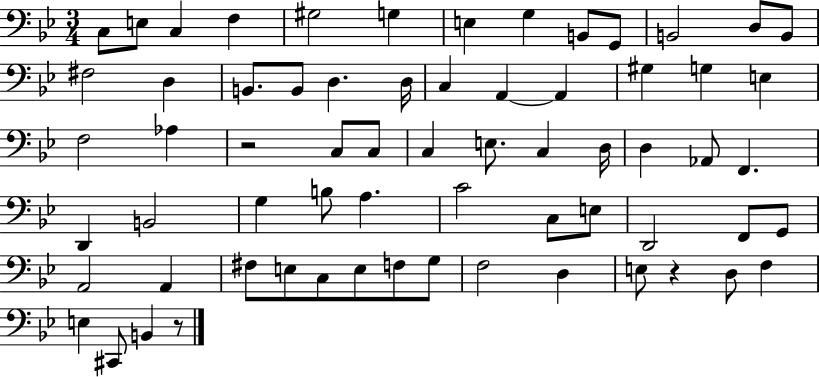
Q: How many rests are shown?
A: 3